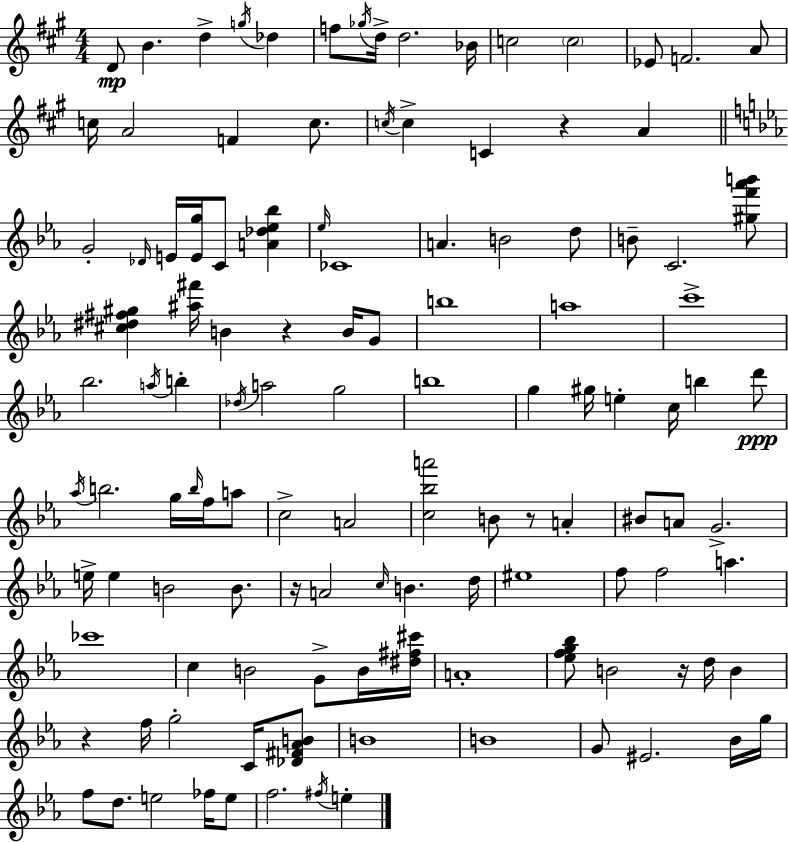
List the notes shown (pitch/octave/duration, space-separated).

D4/e B4/q. D5/q {G5/s} Db5/q F5/e {Gb5/s} D5/s D5/h. Bb4/s C5/h C5/h Eb4/e F4/h. A4/e C5/s A4/h F4/q C5/e. {C5/s} C5/q C4/q R/q A4/q G4/h {Db4/s} E4/s [E4,G5]/s C4/e [A4,Db5,Eb5,Bb5]/q {Eb5/s} Cb4/w A4/q. B4/h D5/e B4/e C4/h. [G#5,F6,Ab6,B6]/e [C#5,D#5,F#5,G#5]/q [A#5,F#6]/s B4/q R/q B4/s G4/e B5/w A5/w C6/w Bb5/h. {A5/s} B5/q {Db5/s} A5/h G5/h B5/w G5/q G#5/s E5/q C5/s B5/q D6/e {Ab5/s} B5/h. G5/s {B5/s} F5/s A5/e C5/h A4/h [C5,Bb5,A6]/h B4/e R/e A4/q B#4/e A4/e G4/h. E5/s E5/q B4/h B4/e. R/s A4/h {C5/s} B4/q. D5/s E#5/w F5/e F5/h A5/q. Cb6/w C5/q B4/h G4/e B4/s [D#5,F#5,C#6]/s A4/w [Eb5,F5,G5,Bb5]/e B4/h R/s D5/s B4/q R/q F5/s G5/h C4/s [Db4,F#4,Ab4,B4]/e B4/w B4/w G4/e E#4/h. Bb4/s G5/s F5/e D5/e. E5/h Fb5/s E5/e F5/h. {F#5/s} E5/q